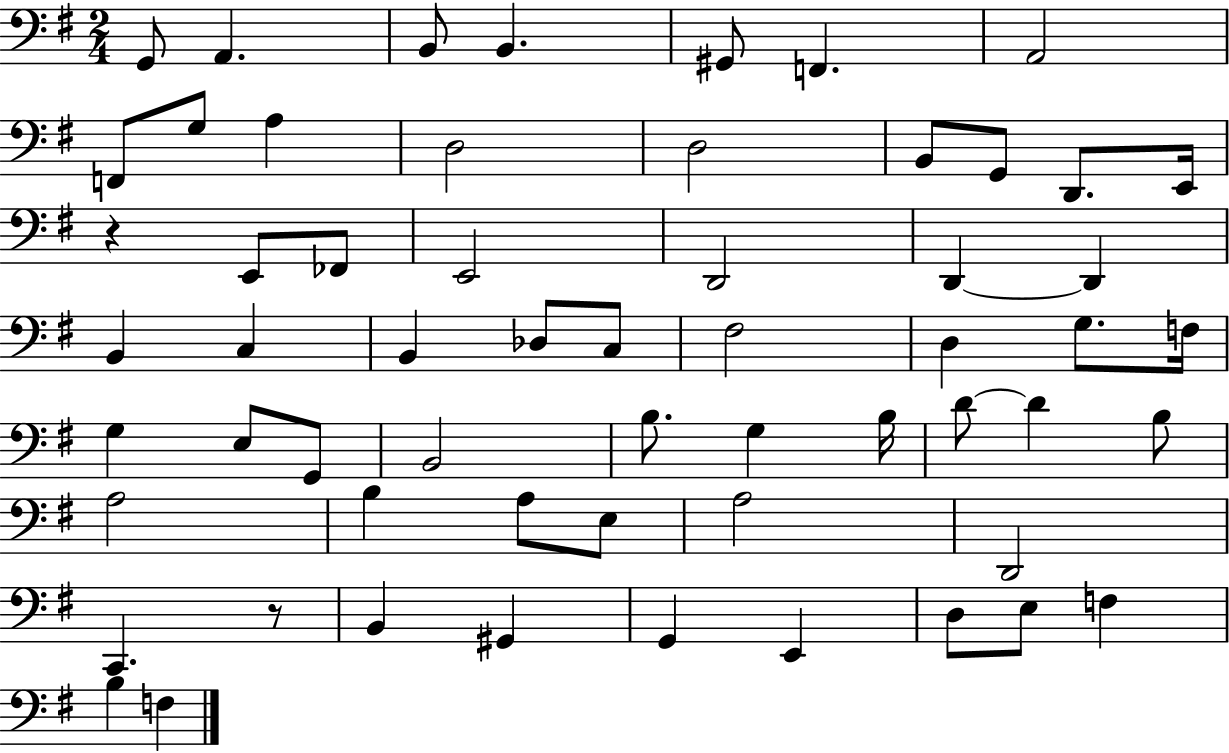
{
  \clef bass
  \numericTimeSignature
  \time 2/4
  \key g \major
  g,8 a,4. | b,8 b,4. | gis,8 f,4. | a,2 | \break f,8 g8 a4 | d2 | d2 | b,8 g,8 d,8. e,16 | \break r4 e,8 fes,8 | e,2 | d,2 | d,4~ d,4 | \break b,4 c4 | b,4 des8 c8 | fis2 | d4 g8. f16 | \break g4 e8 g,8 | b,2 | b8. g4 b16 | d'8~ d'4 b8 | \break a2 | b4 a8 e8 | a2 | d,2 | \break c,4. r8 | b,4 gis,4 | g,4 e,4 | d8 e8 f4 | \break b4 f4 | \bar "|."
}